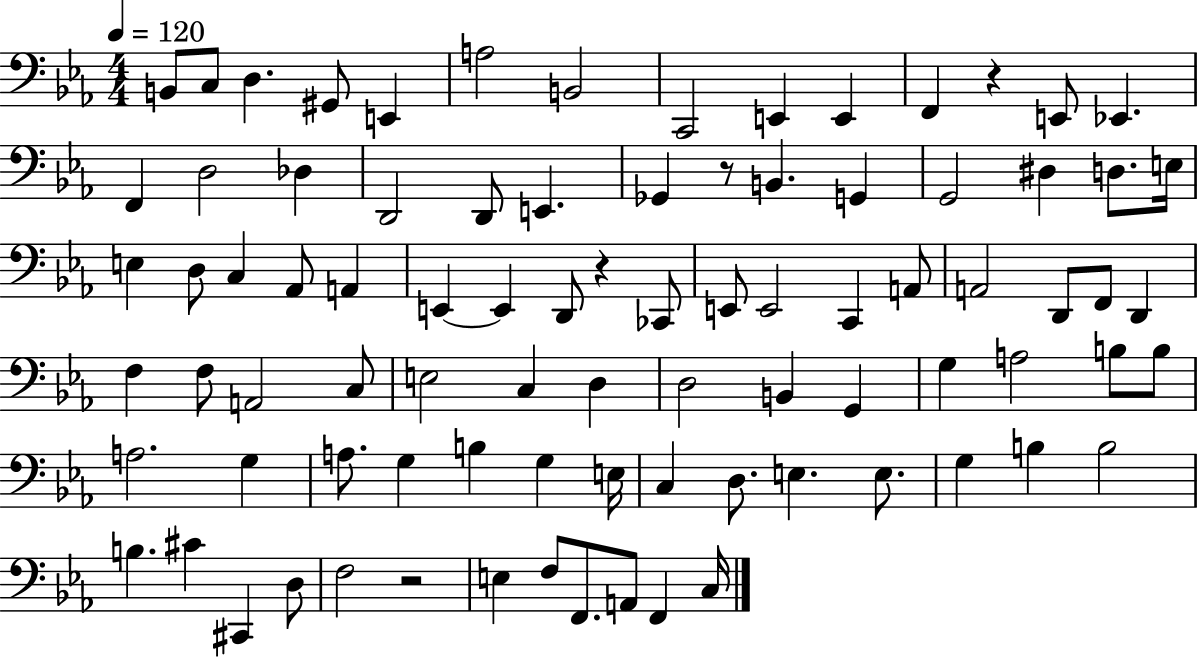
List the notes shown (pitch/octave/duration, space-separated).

B2/e C3/e D3/q. G#2/e E2/q A3/h B2/h C2/h E2/q E2/q F2/q R/q E2/e Eb2/q. F2/q D3/h Db3/q D2/h D2/e E2/q. Gb2/q R/e B2/q. G2/q G2/h D#3/q D3/e. E3/s E3/q D3/e C3/q Ab2/e A2/q E2/q E2/q D2/e R/q Cb2/e E2/e E2/h C2/q A2/e A2/h D2/e F2/e D2/q F3/q F3/e A2/h C3/e E3/h C3/q D3/q D3/h B2/q G2/q G3/q A3/h B3/e B3/e A3/h. G3/q A3/e. G3/q B3/q G3/q E3/s C3/q D3/e. E3/q. E3/e. G3/q B3/q B3/h B3/q. C#4/q C#2/q D3/e F3/h R/h E3/q F3/e F2/e. A2/e F2/q C3/s